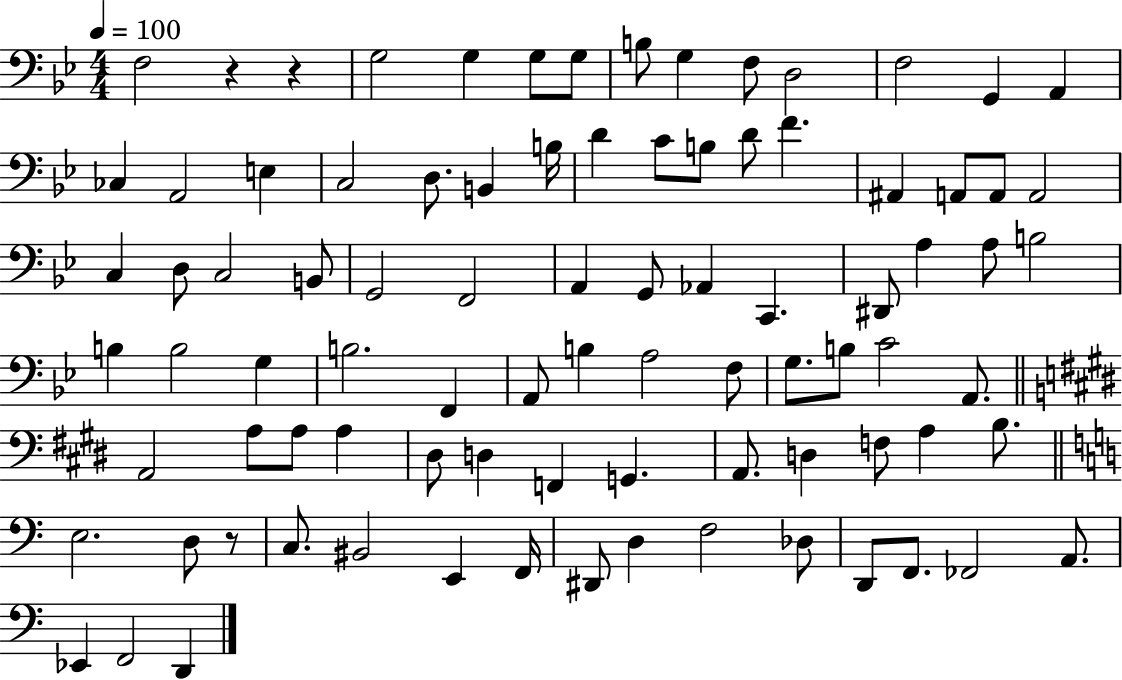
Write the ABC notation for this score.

X:1
T:
M:4/4
L:1/8
Q:1/4=100
K:Bb clef=bass
F,4 z2 z2 | G,4 G,2 G, G, | =B, G,2 F, D,4 | F,4 G,,2 A,,2 |
_C,2 A,,4 =E,2 | C,4 D,3/2 =B,,2 =B,/2 | D2 C =B, D F3 | ^A,,2 =A,, =A,, =A,,4 |
C,2 D, C,4 =B,, | G,,4 F,,4 | A,,2 G,, _A,,2 C,,3 | ^D,, A,2 A, =B,4 |
=B,2 =B,4 G,2 | =B,6 F,,2 | A,, =B,2 A,4 F, | G,3/2 =B, C4 A,,3/2 ||
K:E clef=bass
A,,4 A, A, A,2 | D, =D,2 =F,,2 =G,,3 | A,,3/2 =D,2 =F, A,2 B,3/2 ||
K:Am clef=bass
E,6 D, z | C,3/2 ^B,,4 E,,2 F,,/2 | ^D,, =D,2 F,4 _D, | D,, F,,3/2 _F,,4 A,,3/2 |
_E,,2 F,,4 D,,2 |]